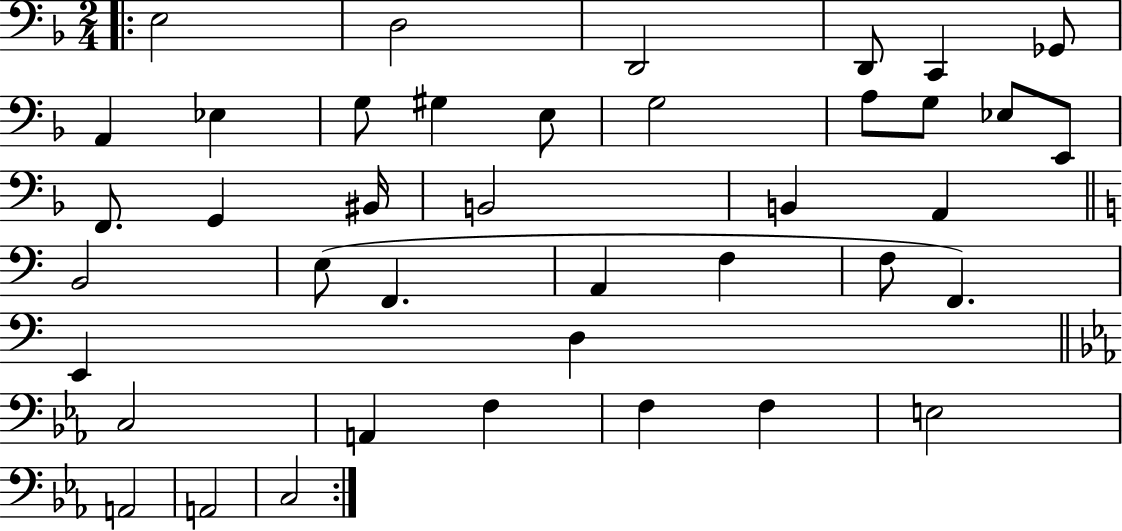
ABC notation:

X:1
T:
M:2/4
L:1/8
K:F clef=bass
|: E,4 | D,4 | D,,4 | D,, C,,2 _G,, |
A,,2 _E,2 | G, ^G,2 E, | G,4 | A, G, _E, =E,, |
F,,3/2 G,,2 ^B,,/2 | =B,,4 | =B,,2 A,,2 ||
K:C clef=bass
B,,4 | (E, F,,3 | A,,2 F,2 | F, F,,3) |
E,,2 D,2 ||
K:Eb clef=bass
C,4 | =A,,2 F,2 | F,2 F,2 | =E,4 |
=A,,4 | =A,,4 | C,4 :|